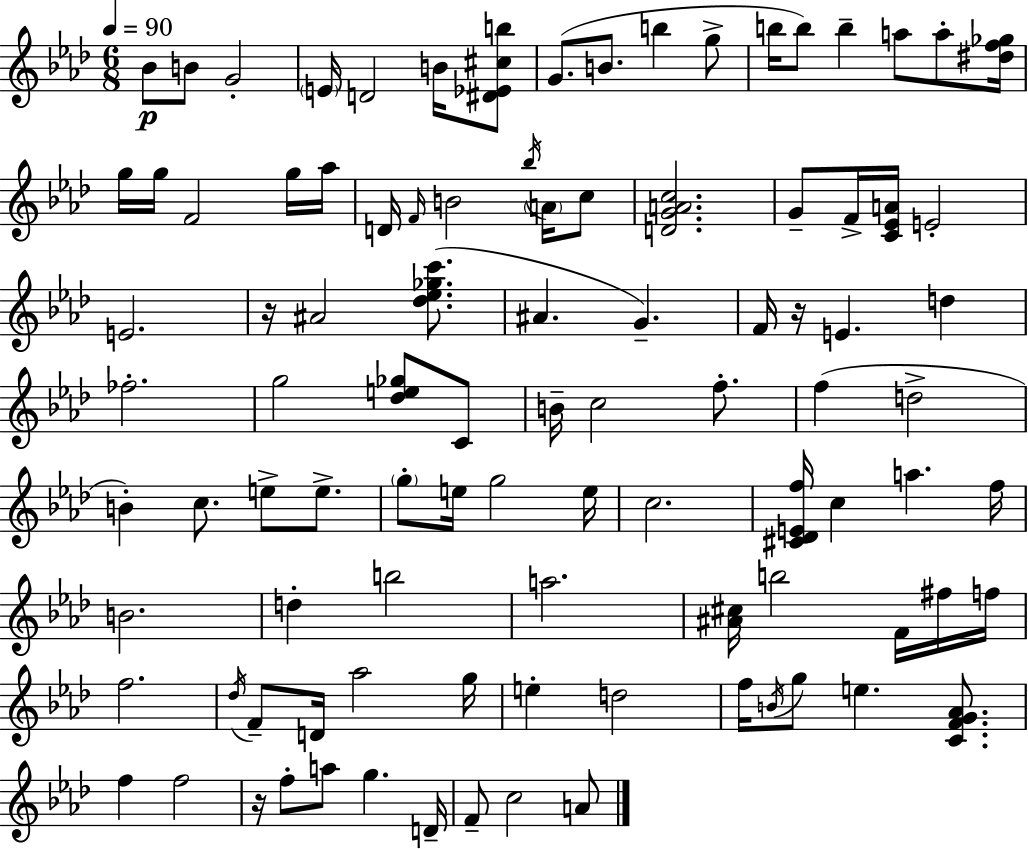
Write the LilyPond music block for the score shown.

{
  \clef treble
  \numericTimeSignature
  \time 6/8
  \key f \minor
  \tempo 4 = 90
  bes'8\p b'8 g'2-. | \parenthesize e'16 d'2 b'16 <dis' ees' cis'' b''>8 | g'8.( b'8. b''4 g''8-> | b''16 b''8) b''4-- a''8 a''8-. <dis'' f'' ges''>16 | \break g''16 g''16 f'2 g''16 aes''16 | d'16 \grace { f'16 } b'2 \acciaccatura { bes''16 } \parenthesize a'16 c''8 | <d' g' a' c''>2. | g'8-- f'16-> <c' ees' a'>16 e'2-. | \break e'2. | r16 ais'2 <des'' ees'' ges'' c'''>8.( | ais'4. g'4.--) | f'16 r16 e'4. d''4 | \break fes''2.-. | g''2 <des'' e'' ges''>8 c'8 | b'16-- c''2 f''8.-. | f''4( d''2-> | \break b'4-.) c''8. e''8-> e''8.-> | \parenthesize g''8-. e''16 g''2 e''16 | c''2. | <cis' des' e' f''>16 c''4 a''4. f''16 | \break b'2. | d''4-. b''2 | a''2. | <ais' cis''>16 b''2 f'16 fis''16 f''16 | \break f''2. | \acciaccatura { des''16 } f'8-- d'16 aes''2 g''16 | e''4-. d''2 | f''16 \acciaccatura { b'16 } g''8 e''4. <c' f' g' aes'>8. | \break f''4 f''2 | r16 f''8-. a''8 g''4. d'16-- | f'8-- c''2 a'8 | \bar "|."
}